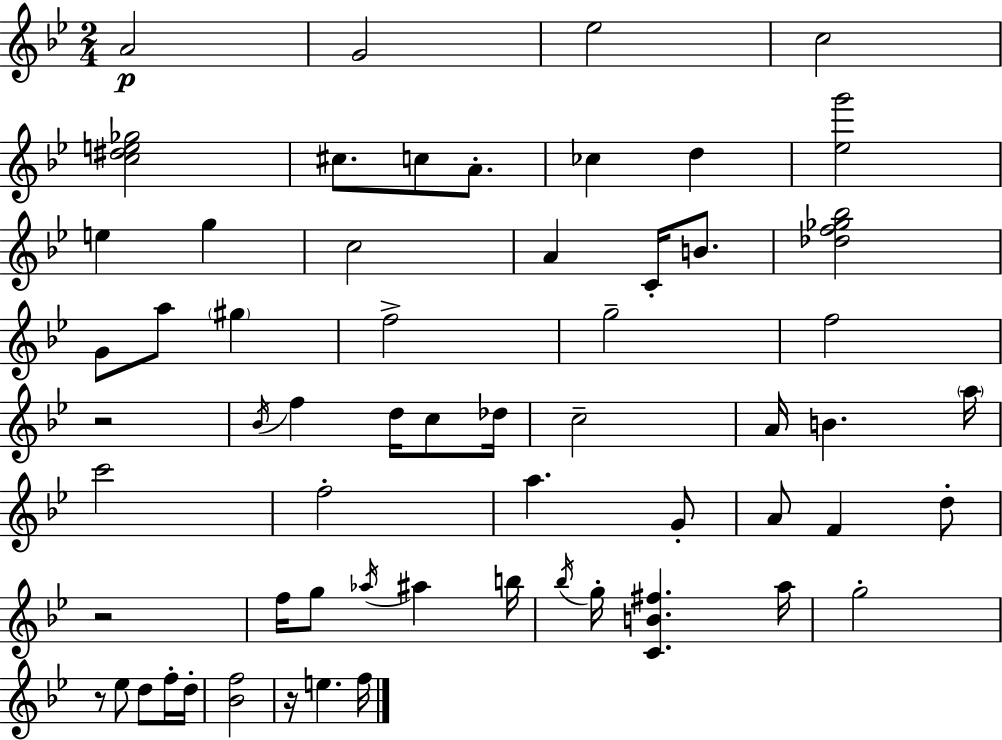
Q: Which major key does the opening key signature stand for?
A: Bb major